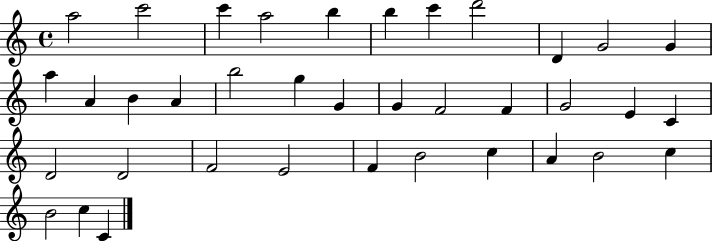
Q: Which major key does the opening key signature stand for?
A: C major